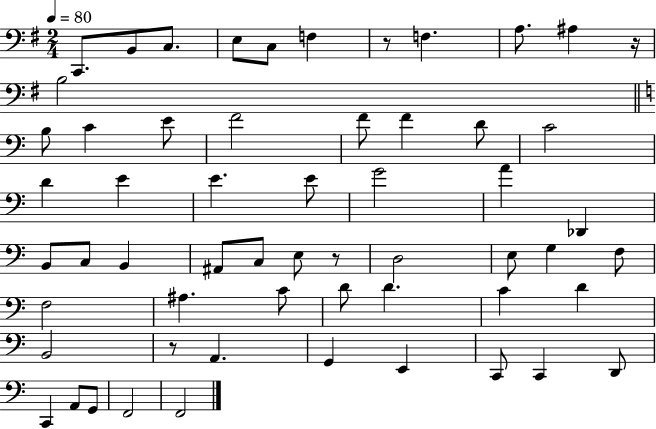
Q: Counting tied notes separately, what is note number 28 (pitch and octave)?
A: B2